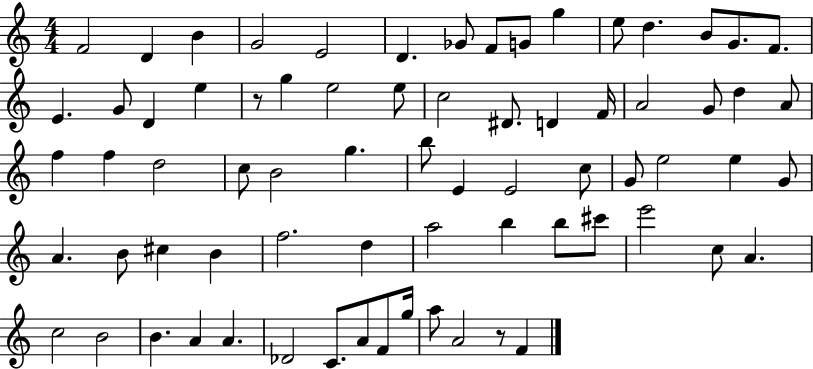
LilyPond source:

{
  \clef treble
  \numericTimeSignature
  \time 4/4
  \key c \major
  f'2 d'4 b'4 | g'2 e'2 | d'4. ges'8 f'8 g'8 g''4 | e''8 d''4. b'8 g'8. f'8. | \break e'4. g'8 d'4 e''4 | r8 g''4 e''2 e''8 | c''2 dis'8. d'4 f'16 | a'2 g'8 d''4 a'8 | \break f''4 f''4 d''2 | c''8 b'2 g''4. | b''8 e'4 e'2 c''8 | g'8 e''2 e''4 g'8 | \break a'4. b'8 cis''4 b'4 | f''2. d''4 | a''2 b''4 b''8 cis'''8 | e'''2 c''8 a'4. | \break c''2 b'2 | b'4. a'4 a'4. | des'2 c'8. a'8 f'8 g''16 | a''8 a'2 r8 f'4 | \break \bar "|."
}